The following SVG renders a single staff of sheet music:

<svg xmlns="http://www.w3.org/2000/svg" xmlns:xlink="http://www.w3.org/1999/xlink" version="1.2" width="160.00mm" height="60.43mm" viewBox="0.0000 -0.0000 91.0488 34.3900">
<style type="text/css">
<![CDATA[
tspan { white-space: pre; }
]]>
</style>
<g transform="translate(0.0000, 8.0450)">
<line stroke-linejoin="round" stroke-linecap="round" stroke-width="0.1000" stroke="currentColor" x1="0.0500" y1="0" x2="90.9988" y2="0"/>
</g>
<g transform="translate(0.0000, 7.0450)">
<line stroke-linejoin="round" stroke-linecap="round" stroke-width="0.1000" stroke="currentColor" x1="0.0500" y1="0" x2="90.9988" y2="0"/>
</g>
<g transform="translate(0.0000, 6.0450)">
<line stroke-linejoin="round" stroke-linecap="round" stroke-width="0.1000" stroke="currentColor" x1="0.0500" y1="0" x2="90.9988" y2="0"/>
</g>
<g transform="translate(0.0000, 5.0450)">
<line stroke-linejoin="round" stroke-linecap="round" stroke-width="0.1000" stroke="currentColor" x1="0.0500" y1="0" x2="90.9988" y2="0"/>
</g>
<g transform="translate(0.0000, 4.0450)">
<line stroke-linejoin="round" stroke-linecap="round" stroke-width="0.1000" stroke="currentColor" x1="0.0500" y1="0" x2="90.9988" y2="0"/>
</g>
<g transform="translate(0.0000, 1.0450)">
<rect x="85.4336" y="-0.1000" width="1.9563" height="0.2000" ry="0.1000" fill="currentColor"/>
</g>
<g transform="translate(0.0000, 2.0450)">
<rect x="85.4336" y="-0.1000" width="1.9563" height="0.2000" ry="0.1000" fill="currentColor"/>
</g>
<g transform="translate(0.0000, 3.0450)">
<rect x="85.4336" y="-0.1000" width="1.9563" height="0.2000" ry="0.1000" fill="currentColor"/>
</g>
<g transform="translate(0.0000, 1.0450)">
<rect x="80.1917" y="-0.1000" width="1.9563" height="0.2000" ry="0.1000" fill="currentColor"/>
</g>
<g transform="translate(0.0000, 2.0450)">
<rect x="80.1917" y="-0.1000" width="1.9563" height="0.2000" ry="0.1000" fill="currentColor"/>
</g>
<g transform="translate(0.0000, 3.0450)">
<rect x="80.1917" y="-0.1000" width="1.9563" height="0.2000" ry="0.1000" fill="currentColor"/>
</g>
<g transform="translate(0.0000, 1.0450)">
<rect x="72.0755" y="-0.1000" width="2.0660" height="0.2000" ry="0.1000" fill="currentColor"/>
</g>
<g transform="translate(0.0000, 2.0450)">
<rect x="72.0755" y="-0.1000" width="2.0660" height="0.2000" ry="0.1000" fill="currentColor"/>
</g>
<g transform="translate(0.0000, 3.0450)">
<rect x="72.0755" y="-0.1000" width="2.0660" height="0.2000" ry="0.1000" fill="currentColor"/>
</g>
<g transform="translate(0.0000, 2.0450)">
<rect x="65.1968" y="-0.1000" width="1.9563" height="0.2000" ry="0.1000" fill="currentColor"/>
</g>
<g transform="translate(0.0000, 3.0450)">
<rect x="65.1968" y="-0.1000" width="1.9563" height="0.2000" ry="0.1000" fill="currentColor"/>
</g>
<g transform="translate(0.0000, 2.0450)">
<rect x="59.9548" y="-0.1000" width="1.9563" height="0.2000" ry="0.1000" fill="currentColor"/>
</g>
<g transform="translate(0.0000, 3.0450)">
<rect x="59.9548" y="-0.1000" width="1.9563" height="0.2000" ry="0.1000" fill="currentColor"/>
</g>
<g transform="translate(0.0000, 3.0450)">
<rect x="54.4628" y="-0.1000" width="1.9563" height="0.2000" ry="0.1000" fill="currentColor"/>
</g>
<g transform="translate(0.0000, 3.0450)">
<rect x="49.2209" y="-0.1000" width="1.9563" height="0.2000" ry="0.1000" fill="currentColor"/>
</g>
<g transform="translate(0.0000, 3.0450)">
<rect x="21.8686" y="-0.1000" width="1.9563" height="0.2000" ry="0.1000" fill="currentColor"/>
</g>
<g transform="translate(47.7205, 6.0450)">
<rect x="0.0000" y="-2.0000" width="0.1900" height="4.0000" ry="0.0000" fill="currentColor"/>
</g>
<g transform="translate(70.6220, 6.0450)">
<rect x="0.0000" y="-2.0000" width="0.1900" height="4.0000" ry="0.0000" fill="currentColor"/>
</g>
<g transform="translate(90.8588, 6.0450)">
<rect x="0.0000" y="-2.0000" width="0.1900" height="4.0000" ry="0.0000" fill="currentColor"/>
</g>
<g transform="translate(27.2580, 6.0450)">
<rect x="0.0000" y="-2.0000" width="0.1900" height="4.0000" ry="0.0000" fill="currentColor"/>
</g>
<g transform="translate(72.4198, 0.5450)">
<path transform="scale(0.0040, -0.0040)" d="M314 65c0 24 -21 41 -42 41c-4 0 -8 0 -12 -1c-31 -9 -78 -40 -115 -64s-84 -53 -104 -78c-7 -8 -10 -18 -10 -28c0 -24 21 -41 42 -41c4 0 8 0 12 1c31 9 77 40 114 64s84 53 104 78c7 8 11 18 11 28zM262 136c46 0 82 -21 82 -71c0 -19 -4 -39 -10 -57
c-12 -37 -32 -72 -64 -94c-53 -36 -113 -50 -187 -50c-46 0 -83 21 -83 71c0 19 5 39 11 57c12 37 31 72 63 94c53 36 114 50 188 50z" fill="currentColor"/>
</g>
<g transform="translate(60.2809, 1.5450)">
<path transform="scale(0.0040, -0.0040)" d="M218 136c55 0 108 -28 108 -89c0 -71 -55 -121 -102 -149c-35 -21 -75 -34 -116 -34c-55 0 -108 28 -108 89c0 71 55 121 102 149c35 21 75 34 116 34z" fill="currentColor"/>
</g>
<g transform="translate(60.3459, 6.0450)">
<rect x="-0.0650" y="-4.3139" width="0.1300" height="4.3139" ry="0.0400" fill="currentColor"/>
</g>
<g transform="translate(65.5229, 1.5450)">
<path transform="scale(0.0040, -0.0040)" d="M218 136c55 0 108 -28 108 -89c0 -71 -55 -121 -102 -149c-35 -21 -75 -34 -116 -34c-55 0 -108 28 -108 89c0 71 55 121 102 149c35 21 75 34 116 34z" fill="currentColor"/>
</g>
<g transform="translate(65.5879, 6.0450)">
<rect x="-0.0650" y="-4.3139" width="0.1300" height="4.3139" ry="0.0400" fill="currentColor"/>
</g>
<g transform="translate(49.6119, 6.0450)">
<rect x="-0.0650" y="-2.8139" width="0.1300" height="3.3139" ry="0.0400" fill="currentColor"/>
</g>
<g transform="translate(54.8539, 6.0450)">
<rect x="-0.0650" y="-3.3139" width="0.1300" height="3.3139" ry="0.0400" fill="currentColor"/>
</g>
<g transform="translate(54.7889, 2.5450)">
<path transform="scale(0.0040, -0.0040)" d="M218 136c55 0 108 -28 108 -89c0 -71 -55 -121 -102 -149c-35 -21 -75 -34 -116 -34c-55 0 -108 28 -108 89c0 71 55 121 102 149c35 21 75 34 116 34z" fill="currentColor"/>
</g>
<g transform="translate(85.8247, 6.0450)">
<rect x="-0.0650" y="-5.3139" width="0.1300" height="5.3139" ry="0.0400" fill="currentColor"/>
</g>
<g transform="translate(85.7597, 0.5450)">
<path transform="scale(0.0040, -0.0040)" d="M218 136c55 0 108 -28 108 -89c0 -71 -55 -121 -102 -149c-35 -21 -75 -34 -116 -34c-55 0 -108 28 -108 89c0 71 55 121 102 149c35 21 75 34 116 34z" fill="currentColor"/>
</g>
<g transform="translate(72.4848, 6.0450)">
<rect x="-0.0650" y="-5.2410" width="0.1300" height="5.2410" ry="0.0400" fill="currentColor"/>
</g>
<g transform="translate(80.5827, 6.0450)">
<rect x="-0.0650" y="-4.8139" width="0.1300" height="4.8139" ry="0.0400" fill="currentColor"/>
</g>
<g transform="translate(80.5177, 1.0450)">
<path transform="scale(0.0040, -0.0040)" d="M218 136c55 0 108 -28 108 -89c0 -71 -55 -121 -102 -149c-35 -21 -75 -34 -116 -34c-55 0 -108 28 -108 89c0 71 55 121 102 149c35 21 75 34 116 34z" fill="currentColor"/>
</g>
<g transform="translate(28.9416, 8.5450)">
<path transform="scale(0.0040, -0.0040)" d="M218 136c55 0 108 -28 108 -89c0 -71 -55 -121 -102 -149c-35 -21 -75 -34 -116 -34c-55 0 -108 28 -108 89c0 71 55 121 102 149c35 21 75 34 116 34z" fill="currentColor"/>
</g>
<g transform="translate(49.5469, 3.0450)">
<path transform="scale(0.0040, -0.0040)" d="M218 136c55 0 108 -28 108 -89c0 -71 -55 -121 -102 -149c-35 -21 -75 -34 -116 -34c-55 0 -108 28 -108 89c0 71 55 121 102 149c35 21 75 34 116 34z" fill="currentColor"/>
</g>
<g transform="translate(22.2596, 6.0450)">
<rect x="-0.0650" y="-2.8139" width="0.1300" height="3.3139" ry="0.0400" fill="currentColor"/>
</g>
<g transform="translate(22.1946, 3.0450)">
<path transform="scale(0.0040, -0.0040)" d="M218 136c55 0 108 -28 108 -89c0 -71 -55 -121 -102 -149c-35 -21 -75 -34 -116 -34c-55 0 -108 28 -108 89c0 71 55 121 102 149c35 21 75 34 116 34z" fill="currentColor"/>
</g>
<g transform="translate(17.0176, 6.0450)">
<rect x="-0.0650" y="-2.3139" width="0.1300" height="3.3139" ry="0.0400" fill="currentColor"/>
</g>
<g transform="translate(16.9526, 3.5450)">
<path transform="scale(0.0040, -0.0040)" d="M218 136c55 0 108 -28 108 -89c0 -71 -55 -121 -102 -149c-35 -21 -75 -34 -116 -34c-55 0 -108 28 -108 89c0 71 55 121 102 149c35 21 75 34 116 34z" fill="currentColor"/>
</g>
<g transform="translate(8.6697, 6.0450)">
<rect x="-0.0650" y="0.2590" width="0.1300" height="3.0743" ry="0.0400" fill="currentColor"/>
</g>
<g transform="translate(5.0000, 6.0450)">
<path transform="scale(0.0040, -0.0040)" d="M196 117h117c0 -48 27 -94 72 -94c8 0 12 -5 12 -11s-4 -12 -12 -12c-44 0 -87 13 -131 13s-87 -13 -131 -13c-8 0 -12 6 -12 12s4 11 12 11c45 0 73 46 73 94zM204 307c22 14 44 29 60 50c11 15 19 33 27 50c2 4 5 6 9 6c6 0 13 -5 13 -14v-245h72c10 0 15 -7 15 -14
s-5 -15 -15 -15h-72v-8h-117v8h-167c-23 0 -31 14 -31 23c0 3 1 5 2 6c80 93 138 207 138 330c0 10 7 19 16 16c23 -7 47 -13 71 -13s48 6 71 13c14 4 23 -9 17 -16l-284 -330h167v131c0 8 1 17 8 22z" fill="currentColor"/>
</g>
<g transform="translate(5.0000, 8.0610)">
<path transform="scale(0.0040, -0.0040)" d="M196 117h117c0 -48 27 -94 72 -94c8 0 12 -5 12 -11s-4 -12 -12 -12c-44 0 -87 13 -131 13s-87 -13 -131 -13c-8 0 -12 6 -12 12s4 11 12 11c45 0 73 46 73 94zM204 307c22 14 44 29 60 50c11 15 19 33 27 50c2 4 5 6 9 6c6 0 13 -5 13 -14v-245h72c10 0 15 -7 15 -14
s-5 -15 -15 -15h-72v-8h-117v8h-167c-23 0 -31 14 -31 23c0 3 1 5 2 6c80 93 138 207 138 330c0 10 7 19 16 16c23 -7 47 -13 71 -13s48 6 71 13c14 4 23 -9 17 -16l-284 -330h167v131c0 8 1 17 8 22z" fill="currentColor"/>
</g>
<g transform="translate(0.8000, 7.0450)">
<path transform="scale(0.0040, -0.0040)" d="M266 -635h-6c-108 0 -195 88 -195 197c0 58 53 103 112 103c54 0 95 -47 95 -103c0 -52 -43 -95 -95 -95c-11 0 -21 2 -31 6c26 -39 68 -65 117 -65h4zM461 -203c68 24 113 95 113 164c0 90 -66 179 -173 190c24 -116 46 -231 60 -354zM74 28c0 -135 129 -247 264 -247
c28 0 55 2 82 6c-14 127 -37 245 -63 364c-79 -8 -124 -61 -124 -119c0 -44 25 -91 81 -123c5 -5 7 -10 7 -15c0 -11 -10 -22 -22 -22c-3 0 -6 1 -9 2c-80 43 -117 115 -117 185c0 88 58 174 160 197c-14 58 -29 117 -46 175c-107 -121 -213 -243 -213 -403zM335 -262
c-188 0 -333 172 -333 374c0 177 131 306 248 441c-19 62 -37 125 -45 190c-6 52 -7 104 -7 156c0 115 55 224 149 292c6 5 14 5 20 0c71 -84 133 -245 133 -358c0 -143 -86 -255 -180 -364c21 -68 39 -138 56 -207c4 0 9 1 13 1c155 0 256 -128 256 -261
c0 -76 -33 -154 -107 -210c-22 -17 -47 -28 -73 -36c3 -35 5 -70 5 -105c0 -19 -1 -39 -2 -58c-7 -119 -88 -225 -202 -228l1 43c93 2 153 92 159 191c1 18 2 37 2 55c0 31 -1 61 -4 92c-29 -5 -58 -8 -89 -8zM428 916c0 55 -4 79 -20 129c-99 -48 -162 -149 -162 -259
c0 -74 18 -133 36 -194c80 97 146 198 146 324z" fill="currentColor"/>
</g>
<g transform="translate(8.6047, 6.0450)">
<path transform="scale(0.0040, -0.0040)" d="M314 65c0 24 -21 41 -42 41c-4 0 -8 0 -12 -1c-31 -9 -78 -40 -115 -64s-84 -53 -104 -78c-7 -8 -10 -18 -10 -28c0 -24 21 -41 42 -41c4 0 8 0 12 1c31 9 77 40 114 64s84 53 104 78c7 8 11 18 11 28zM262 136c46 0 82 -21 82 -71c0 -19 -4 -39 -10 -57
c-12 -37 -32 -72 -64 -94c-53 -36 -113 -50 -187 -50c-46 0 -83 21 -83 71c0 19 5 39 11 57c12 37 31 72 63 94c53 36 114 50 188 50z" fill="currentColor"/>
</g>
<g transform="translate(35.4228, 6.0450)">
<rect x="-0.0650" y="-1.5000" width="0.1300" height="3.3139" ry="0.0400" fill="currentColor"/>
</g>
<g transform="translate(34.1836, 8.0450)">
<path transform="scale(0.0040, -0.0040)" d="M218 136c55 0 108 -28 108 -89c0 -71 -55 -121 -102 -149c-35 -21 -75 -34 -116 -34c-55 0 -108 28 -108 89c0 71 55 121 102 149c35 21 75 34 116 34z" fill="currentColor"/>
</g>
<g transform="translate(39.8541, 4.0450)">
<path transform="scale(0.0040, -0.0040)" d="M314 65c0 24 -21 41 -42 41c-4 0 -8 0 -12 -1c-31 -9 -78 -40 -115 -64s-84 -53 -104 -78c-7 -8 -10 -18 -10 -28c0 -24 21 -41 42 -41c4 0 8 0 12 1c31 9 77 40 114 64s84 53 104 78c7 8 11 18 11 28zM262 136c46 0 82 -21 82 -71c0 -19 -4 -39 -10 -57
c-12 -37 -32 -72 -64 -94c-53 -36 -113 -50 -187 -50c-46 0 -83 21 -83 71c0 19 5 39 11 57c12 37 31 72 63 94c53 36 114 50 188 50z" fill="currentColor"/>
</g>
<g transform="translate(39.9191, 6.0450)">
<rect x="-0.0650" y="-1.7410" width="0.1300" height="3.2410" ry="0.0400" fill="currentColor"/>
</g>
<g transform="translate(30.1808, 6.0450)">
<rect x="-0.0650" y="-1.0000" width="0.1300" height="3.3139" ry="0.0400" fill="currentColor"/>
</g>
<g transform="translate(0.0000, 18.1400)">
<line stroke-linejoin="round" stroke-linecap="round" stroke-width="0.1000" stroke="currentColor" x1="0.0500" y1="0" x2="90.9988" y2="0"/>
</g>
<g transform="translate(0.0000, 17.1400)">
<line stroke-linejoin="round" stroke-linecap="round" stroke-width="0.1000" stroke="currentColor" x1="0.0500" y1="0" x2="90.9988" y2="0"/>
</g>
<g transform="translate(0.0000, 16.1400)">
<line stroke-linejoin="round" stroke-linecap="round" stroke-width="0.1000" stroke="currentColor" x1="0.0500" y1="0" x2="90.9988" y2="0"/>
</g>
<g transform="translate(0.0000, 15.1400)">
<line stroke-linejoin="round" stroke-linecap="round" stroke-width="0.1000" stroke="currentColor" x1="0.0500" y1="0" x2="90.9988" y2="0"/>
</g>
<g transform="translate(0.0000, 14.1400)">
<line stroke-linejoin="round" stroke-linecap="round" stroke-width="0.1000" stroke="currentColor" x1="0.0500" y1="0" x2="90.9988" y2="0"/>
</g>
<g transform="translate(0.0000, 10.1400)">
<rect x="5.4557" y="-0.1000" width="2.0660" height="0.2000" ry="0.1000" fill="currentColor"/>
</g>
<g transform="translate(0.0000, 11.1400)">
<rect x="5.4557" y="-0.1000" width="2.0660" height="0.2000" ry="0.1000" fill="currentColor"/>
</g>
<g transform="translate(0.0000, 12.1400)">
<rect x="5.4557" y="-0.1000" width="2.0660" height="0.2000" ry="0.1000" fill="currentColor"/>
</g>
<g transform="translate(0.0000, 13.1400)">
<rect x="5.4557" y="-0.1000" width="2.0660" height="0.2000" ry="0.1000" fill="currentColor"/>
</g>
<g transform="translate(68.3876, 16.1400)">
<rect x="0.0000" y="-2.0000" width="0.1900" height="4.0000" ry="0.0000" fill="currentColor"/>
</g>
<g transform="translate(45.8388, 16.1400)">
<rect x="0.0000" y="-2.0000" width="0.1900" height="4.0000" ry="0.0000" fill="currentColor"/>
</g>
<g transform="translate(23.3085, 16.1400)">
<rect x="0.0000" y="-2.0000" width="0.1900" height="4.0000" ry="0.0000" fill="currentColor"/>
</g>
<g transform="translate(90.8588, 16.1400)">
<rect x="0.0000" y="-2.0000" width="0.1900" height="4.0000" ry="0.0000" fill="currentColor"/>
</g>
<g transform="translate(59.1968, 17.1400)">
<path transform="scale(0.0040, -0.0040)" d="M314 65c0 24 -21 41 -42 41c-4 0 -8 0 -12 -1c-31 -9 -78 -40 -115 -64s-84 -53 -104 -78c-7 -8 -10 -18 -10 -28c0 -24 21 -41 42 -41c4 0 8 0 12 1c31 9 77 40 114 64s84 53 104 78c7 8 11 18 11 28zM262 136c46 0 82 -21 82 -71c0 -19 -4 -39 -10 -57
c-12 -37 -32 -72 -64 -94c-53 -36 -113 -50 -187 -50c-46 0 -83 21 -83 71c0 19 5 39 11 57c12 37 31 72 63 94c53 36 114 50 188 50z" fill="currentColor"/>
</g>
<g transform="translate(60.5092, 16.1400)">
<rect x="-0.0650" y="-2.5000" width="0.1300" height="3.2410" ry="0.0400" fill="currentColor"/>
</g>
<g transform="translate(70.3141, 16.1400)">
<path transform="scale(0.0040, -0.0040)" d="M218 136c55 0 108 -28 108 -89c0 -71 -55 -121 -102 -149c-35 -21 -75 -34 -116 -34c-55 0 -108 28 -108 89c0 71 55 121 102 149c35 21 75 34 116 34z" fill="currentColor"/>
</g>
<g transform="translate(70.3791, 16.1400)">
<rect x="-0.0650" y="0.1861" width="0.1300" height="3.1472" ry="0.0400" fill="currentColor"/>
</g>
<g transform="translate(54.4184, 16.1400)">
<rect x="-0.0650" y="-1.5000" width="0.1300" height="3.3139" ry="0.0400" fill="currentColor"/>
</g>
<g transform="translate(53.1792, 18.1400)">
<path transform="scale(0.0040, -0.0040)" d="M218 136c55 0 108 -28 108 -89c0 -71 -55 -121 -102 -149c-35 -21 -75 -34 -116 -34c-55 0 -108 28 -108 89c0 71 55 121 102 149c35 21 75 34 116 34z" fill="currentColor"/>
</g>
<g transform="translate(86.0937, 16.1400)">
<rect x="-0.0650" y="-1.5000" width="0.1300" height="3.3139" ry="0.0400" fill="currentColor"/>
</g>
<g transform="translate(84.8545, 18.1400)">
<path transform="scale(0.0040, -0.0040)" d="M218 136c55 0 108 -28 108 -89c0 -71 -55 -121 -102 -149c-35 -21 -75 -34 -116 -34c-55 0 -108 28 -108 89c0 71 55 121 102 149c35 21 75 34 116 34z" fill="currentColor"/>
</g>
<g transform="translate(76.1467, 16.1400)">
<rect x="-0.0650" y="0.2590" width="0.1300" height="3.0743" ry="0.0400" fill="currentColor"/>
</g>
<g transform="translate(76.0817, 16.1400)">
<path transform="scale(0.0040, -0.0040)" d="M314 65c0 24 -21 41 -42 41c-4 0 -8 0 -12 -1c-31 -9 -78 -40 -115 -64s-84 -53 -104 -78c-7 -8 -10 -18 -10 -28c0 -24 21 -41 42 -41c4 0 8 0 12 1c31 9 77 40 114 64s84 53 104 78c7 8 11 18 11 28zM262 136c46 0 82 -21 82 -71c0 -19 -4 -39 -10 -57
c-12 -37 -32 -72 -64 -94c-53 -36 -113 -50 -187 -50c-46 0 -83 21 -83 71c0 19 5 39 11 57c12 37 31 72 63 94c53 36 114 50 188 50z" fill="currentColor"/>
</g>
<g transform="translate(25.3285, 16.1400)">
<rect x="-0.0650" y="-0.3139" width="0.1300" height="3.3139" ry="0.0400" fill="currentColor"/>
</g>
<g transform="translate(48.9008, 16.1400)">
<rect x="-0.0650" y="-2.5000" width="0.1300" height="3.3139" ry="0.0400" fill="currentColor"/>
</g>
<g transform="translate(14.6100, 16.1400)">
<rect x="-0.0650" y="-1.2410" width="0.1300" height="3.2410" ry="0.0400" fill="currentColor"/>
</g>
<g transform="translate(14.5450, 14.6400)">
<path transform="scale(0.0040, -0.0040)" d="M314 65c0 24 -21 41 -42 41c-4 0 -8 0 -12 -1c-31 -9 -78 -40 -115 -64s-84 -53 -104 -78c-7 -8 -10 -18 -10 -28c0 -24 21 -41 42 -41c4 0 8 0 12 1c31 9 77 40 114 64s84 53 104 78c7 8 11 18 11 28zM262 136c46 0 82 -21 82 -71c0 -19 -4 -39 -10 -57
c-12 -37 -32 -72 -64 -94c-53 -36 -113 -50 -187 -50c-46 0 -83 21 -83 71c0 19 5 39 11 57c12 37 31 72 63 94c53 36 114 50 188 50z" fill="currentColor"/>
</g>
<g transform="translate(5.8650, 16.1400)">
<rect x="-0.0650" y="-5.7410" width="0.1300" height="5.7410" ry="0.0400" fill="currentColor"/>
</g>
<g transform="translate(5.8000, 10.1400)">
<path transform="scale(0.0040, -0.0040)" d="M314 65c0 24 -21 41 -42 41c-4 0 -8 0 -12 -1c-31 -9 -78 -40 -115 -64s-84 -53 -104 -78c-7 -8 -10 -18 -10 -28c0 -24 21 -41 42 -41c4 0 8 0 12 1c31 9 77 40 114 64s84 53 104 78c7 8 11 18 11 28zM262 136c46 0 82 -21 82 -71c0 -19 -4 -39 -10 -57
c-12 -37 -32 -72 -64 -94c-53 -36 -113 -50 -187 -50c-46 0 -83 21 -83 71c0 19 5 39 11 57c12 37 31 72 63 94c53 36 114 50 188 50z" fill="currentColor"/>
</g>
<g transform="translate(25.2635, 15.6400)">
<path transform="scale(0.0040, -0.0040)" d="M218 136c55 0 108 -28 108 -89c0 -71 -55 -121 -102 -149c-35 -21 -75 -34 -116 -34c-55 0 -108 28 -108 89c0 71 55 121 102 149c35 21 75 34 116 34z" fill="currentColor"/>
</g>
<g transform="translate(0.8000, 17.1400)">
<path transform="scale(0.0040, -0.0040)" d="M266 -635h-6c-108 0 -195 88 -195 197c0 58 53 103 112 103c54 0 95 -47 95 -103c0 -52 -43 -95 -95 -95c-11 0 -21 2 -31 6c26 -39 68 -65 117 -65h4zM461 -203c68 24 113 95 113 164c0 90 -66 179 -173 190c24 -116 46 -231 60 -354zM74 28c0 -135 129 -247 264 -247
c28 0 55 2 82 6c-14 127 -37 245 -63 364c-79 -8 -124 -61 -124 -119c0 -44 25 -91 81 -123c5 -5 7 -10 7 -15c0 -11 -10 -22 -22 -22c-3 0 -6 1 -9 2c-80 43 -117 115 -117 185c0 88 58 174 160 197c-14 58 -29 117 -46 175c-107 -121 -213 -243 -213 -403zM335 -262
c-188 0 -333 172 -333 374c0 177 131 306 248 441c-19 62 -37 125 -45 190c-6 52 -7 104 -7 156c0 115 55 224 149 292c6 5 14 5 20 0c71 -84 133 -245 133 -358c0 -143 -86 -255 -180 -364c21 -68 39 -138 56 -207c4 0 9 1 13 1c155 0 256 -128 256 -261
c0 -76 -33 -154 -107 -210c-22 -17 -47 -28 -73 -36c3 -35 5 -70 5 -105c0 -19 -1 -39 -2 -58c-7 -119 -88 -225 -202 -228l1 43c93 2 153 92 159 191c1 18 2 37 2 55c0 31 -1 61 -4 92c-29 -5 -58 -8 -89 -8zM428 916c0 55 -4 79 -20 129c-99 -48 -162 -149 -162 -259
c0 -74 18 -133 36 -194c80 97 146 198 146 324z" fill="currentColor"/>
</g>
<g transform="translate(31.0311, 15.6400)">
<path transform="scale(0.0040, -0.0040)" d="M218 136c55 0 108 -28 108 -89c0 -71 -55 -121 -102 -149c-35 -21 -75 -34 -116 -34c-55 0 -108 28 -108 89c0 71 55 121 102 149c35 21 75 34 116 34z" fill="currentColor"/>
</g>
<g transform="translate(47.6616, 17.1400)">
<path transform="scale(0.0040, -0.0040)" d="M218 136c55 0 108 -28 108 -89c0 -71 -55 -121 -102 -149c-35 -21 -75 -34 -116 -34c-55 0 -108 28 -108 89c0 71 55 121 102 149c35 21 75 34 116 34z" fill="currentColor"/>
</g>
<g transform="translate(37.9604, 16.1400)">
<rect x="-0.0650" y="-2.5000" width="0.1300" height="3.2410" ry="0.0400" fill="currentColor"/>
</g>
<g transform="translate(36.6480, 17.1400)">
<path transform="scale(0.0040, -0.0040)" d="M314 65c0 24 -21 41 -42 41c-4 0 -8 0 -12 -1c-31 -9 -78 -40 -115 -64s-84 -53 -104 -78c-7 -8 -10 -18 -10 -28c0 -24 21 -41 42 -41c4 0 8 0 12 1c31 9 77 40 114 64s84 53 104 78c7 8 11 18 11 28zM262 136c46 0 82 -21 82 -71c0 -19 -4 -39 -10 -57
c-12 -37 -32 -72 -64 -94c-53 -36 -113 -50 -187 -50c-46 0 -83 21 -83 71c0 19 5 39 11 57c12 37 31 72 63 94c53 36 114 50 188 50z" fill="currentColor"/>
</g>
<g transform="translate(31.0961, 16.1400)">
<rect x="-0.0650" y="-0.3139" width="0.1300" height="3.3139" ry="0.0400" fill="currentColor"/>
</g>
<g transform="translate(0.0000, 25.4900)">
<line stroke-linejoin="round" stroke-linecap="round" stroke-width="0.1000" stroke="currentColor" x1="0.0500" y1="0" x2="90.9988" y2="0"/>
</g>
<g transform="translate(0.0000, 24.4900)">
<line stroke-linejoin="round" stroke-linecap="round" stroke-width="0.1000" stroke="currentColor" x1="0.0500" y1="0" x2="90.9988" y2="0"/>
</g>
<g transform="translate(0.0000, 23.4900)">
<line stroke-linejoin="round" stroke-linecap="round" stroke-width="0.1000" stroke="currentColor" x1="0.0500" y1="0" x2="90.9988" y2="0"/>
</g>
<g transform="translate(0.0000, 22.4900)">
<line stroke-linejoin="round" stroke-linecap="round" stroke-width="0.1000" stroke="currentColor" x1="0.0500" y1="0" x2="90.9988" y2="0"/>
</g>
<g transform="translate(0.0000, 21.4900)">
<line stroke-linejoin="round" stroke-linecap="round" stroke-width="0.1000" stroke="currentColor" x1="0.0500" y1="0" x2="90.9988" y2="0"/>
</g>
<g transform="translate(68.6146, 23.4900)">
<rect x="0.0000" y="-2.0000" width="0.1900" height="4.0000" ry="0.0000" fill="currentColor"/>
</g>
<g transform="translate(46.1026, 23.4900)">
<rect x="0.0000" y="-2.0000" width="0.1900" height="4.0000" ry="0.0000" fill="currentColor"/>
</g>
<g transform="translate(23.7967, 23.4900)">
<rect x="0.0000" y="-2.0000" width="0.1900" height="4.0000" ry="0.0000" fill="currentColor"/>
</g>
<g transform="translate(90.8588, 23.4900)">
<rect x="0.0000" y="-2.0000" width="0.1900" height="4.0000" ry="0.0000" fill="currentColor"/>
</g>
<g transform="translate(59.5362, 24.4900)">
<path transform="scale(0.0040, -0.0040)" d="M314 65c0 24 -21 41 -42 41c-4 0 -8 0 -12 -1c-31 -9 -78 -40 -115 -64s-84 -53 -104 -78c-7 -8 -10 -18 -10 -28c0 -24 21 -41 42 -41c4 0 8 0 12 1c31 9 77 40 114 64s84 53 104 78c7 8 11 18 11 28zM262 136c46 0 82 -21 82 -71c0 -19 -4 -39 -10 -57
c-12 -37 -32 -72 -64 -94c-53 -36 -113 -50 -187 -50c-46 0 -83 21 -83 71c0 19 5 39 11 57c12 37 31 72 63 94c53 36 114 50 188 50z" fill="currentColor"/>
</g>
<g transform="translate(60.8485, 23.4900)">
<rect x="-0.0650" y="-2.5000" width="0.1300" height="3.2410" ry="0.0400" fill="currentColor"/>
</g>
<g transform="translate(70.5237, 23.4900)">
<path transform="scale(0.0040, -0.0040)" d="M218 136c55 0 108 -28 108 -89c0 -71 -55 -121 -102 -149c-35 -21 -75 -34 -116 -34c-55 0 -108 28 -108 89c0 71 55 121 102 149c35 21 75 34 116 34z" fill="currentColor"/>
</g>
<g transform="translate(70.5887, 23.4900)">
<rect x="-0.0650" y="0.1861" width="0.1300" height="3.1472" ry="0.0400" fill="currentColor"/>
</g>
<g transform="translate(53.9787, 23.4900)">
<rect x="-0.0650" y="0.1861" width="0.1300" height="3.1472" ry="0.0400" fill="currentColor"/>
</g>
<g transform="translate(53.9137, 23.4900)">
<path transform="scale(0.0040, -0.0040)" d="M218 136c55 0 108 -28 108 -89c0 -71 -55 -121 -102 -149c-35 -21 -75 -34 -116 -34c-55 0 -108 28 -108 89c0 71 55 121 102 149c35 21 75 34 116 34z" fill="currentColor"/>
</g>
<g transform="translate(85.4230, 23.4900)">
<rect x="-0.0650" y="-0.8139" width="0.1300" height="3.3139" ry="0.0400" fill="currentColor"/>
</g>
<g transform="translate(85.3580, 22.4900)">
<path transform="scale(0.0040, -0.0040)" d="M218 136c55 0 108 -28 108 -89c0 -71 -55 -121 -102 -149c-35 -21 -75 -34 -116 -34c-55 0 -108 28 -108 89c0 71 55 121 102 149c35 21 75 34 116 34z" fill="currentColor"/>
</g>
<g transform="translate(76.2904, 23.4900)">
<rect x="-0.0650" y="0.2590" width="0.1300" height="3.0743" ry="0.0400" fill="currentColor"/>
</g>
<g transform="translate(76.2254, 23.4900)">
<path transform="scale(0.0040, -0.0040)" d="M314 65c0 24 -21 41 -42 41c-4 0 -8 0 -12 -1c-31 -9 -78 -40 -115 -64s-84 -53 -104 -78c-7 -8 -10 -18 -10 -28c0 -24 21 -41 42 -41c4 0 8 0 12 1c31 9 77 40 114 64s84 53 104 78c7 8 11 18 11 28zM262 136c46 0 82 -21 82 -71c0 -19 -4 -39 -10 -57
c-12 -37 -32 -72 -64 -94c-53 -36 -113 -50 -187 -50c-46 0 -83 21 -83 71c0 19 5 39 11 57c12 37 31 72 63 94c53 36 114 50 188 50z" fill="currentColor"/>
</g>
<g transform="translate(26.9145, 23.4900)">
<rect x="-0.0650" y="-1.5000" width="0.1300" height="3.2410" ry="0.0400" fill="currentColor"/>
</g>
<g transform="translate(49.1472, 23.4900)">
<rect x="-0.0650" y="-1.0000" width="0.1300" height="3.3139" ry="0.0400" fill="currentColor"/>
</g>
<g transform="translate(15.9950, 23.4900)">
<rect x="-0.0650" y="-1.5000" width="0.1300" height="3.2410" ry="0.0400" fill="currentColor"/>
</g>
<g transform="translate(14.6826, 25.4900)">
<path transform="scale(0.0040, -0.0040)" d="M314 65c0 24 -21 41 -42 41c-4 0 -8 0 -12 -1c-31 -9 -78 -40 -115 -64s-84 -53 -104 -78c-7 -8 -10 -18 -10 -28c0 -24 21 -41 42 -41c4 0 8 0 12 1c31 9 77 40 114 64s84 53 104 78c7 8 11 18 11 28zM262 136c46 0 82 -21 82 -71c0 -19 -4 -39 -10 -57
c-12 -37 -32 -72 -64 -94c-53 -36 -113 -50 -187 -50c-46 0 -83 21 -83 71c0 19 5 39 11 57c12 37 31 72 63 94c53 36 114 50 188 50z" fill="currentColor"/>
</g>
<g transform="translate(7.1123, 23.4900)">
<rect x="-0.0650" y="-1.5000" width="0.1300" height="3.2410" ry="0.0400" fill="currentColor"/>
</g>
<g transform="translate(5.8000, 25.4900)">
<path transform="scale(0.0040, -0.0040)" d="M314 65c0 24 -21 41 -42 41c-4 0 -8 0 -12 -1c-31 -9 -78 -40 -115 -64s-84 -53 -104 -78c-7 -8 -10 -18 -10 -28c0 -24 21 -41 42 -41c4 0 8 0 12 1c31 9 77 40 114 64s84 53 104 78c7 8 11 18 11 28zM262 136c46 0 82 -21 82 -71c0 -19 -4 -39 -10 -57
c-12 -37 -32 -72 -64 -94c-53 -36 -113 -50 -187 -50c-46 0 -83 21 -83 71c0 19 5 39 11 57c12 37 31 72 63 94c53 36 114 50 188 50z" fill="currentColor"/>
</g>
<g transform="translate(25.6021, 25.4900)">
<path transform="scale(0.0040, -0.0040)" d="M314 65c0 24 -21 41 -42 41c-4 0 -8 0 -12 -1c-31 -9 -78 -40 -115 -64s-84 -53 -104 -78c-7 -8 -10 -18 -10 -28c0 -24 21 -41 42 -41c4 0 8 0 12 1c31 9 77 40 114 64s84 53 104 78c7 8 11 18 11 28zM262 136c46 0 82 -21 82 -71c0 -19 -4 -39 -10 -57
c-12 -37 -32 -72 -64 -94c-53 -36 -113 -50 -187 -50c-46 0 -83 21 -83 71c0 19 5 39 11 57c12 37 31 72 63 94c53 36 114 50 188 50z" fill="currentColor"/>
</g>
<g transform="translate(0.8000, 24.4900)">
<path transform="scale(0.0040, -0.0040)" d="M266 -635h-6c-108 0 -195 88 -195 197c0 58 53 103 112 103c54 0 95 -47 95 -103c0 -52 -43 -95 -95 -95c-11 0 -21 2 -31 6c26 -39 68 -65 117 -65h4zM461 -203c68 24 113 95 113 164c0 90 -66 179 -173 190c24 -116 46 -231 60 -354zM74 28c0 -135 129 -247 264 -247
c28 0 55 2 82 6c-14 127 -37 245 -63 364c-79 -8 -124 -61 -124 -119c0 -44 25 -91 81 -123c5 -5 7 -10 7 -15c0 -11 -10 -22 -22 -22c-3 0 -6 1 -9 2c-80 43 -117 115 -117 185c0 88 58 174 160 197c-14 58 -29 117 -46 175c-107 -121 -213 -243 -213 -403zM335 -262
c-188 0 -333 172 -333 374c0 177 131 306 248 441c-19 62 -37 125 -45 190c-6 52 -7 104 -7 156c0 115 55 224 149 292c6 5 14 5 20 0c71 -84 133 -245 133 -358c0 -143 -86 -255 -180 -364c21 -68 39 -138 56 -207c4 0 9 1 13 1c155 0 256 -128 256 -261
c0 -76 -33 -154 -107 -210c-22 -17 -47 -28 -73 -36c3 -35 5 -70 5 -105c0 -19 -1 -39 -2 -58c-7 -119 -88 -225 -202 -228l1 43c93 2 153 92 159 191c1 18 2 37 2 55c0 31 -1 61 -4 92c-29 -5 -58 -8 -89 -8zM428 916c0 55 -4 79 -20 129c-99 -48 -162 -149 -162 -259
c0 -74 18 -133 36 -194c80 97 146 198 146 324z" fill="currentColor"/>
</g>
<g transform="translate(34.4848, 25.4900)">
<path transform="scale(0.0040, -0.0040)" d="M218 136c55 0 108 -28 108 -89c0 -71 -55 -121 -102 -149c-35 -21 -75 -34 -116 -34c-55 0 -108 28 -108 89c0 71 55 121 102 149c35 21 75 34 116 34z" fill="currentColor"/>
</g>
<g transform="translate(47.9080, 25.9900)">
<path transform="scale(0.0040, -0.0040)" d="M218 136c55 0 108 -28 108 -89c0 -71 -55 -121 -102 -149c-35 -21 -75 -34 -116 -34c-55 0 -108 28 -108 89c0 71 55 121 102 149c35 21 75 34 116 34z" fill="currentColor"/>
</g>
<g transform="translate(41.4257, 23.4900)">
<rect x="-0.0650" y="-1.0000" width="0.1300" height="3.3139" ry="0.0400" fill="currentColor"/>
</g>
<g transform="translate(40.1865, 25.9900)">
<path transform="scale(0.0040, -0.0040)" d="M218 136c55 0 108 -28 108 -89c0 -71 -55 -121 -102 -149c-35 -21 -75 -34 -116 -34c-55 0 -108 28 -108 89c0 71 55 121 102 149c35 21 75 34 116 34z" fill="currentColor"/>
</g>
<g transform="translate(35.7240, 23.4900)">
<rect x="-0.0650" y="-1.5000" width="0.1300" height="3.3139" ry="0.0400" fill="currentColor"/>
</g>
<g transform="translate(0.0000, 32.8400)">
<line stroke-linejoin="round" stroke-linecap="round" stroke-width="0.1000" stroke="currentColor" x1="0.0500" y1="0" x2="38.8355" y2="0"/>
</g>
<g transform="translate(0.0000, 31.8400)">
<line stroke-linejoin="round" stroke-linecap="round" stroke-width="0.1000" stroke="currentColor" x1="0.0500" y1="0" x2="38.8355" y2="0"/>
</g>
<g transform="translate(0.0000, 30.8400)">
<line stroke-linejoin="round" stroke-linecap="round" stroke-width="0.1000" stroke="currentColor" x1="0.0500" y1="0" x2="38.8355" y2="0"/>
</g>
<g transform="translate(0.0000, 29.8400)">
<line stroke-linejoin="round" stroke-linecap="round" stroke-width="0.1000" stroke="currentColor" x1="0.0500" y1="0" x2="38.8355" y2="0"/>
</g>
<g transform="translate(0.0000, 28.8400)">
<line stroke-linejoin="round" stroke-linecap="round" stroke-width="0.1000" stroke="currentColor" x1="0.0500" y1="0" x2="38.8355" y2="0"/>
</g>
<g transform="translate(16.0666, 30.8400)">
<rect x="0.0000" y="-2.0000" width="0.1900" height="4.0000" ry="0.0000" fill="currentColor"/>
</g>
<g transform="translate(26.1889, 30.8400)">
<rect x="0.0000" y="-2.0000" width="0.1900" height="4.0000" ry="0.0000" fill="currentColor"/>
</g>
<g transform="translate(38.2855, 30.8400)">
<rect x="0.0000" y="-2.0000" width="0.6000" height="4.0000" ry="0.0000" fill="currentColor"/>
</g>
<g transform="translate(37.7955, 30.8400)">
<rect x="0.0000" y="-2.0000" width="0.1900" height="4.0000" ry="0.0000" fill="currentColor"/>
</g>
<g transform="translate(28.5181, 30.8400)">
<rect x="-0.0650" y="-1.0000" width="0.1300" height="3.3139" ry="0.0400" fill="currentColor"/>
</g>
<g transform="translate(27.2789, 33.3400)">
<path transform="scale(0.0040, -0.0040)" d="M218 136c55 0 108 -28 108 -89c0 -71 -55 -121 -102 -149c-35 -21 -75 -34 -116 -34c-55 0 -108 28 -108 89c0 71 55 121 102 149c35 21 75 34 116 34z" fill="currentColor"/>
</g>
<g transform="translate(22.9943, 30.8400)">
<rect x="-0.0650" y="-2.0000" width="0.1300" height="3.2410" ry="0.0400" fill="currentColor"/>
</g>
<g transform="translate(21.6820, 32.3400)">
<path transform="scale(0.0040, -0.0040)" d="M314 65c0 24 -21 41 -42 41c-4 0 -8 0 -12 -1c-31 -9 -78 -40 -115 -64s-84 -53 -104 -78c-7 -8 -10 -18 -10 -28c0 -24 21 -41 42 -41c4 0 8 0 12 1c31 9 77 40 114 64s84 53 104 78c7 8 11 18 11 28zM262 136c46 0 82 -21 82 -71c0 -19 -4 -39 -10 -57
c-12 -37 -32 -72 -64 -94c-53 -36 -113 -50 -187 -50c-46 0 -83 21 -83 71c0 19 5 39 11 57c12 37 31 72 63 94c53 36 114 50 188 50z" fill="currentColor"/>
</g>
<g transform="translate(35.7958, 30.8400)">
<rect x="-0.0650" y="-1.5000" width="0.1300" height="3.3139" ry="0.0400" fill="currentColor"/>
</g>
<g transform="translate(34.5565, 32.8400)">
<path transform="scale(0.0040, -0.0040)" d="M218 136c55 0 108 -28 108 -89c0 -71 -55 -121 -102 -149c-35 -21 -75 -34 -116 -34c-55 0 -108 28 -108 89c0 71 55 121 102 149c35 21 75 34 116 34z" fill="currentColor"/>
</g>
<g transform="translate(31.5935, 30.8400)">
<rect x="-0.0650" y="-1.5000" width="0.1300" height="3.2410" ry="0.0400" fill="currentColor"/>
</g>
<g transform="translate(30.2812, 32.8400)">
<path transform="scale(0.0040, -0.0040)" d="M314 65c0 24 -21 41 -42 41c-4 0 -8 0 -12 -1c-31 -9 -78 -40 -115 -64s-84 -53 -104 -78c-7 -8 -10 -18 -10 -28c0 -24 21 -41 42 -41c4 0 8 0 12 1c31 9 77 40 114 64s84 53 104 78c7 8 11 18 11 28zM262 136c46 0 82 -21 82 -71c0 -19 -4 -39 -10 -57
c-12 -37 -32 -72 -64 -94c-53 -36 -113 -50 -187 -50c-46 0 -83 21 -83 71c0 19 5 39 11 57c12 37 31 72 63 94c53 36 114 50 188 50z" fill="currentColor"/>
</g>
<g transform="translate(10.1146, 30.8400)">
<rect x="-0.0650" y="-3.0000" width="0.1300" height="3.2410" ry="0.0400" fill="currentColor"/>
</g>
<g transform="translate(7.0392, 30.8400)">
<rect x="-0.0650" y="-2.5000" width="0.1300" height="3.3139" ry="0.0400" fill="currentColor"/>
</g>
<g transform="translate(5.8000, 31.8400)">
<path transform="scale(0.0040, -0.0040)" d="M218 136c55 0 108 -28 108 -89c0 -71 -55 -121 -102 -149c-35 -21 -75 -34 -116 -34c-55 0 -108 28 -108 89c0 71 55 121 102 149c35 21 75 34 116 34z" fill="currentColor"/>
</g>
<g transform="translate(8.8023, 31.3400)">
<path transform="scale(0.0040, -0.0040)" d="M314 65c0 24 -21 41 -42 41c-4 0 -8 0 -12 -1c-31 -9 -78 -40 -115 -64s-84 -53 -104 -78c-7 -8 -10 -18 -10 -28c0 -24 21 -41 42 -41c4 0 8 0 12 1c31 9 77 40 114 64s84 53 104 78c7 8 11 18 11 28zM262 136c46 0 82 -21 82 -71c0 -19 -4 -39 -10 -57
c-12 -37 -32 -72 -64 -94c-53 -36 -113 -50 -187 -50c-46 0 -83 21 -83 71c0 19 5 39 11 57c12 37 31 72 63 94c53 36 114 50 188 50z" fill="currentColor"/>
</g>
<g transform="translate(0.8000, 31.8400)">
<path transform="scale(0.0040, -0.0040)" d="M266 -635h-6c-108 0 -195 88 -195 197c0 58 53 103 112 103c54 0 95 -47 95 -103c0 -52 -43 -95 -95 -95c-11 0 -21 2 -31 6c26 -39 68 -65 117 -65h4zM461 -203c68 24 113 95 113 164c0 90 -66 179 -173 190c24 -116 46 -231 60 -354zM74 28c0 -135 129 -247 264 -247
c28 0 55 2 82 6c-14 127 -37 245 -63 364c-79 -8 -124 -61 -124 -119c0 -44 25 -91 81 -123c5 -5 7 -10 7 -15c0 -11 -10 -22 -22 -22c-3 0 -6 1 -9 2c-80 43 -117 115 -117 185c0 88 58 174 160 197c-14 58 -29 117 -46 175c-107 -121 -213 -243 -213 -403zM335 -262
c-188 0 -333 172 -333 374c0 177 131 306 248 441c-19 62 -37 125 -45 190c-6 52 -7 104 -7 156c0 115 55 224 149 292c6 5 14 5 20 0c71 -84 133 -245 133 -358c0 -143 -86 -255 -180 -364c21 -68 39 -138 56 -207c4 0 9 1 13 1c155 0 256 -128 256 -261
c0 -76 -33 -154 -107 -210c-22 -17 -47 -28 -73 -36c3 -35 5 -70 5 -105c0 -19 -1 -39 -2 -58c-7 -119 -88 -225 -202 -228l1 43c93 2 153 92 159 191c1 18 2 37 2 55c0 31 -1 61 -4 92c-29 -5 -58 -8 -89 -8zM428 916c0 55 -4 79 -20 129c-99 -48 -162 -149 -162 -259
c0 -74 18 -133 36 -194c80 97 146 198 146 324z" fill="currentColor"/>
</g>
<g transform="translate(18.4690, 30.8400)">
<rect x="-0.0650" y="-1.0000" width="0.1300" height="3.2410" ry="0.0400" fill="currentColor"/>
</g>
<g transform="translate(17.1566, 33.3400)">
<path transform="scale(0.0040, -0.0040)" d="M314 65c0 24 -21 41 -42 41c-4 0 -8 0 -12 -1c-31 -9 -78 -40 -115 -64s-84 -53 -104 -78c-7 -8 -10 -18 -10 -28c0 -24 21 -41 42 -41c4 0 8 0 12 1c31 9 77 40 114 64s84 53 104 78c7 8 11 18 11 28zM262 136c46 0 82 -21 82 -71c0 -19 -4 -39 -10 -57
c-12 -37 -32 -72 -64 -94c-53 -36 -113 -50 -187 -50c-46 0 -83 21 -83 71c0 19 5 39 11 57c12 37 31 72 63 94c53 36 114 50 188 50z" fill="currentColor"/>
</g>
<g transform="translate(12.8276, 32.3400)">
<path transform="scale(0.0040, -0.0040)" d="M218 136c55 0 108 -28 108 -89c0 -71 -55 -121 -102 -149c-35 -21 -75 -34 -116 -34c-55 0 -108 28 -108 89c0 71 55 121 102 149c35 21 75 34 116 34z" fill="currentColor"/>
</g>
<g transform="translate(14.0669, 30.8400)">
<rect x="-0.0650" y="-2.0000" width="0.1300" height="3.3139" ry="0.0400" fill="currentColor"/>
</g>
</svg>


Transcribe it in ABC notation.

X:1
T:
M:4/4
L:1/8
K:C
B4 g2 a2 | D2 E2 f4 | a2 b2 d'2 d'2 | f'4 e'2 f'2 |
g'4 e4 | c2 c2 G4 | G2 E2 G4 | B2 B4 E2 |
E4 E4 | E4 E2 D2 | D2 B2 G4 | B2 B4 d2 |
G2 A4 F2 | D4 F4 | D2 E4 E2 |]